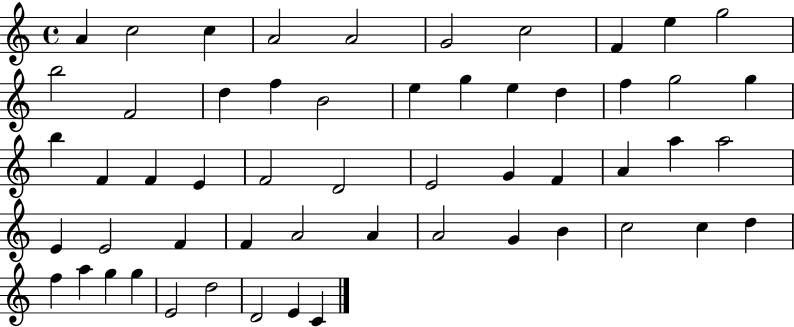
A4/q C5/h C5/q A4/h A4/h G4/h C5/h F4/q E5/q G5/h B5/h F4/h D5/q F5/q B4/h E5/q G5/q E5/q D5/q F5/q G5/h G5/q B5/q F4/q F4/q E4/q F4/h D4/h E4/h G4/q F4/q A4/q A5/q A5/h E4/q E4/h F4/q F4/q A4/h A4/q A4/h G4/q B4/q C5/h C5/q D5/q F5/q A5/q G5/q G5/q E4/h D5/h D4/h E4/q C4/q